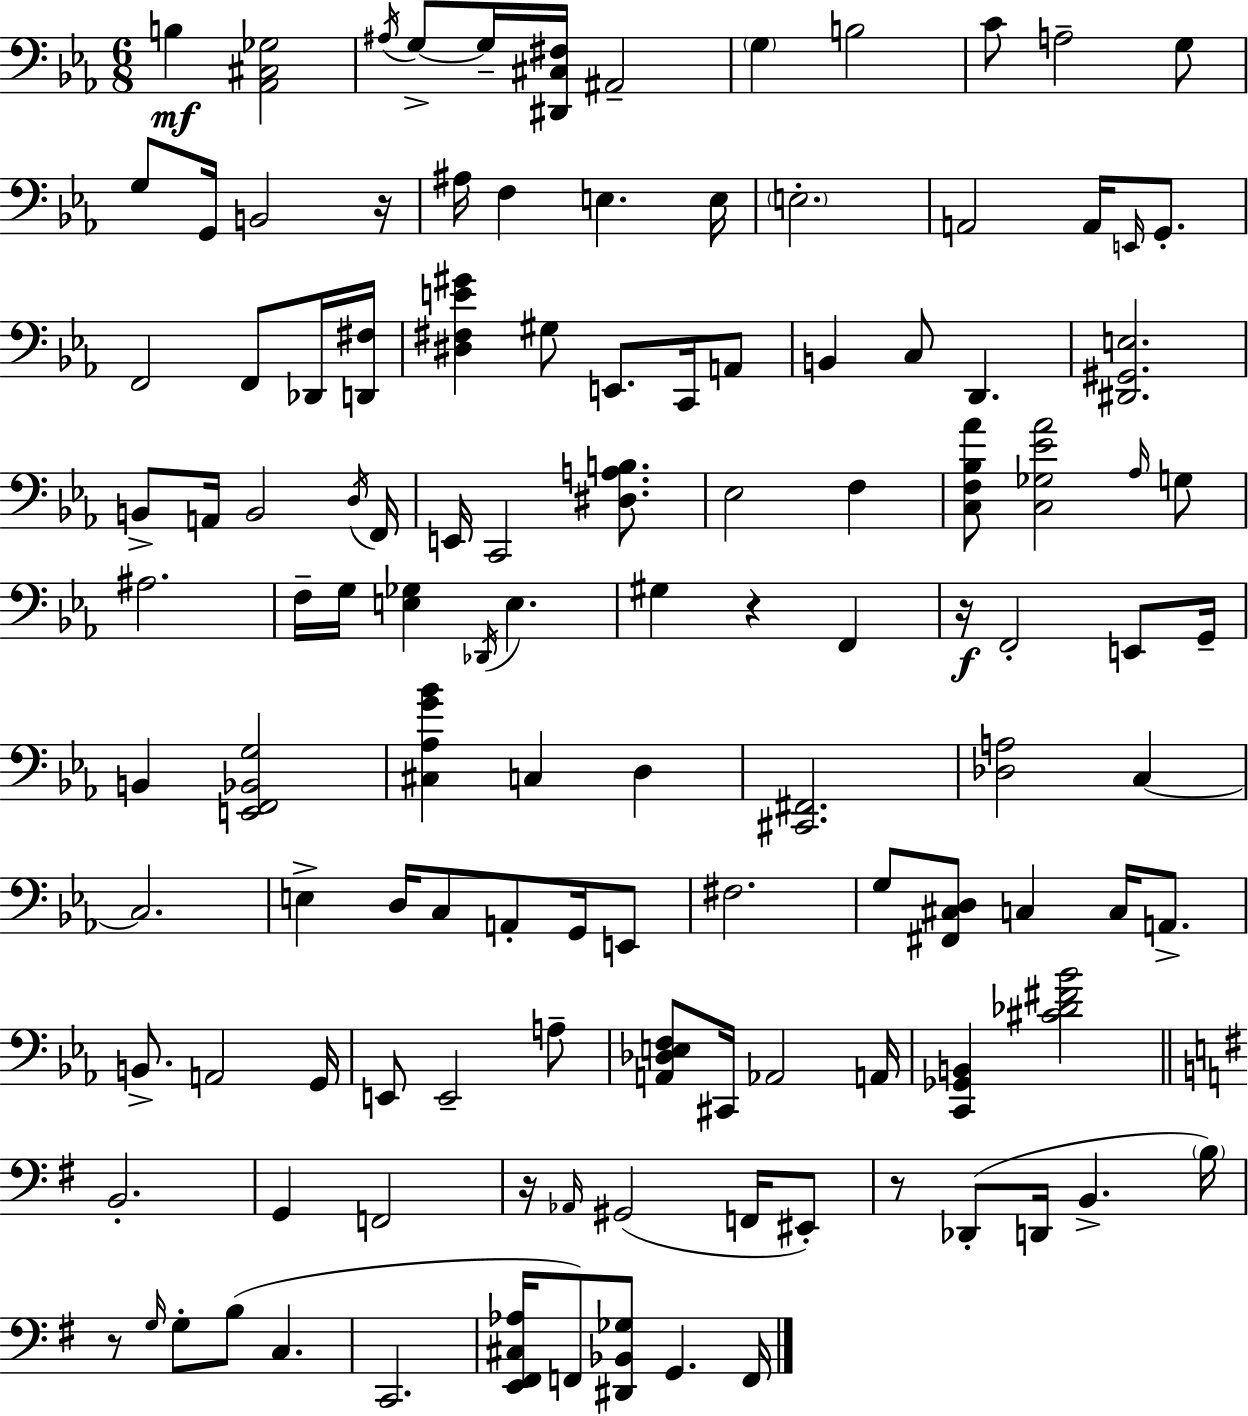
B3/q [Ab2,C#3,Gb3]/h {A#3/s} G3/e G3/s [D#2,C#3,F#3]/s A#2/h G3/q B3/h C4/e A3/h G3/e G3/e G2/s B2/h R/s A#3/s F3/q E3/q. E3/s E3/h. A2/h A2/s {E2/s} G2/e. F2/h F2/e Db2/s [D2,F#3]/s [D#3,F#3,E4,G#4]/q G#3/e E2/e. C2/s A2/e B2/q C3/e D2/q. [D#2,G#2,E3]/h. B2/e A2/s B2/h {D3/s} F2/s E2/s C2/h [D#3,A3,B3]/e. Eb3/h F3/q [C3,F3,Bb3,Ab4]/e [C3,Gb3,Eb4,Ab4]/h {Ab3/s} G3/e A#3/h. F3/s G3/s [E3,Gb3]/q {Db2/s} E3/q. G#3/q R/q F2/q R/s F2/h E2/e G2/s B2/q [E2,F2,Bb2,G3]/h [C#3,Ab3,G4,Bb4]/q C3/q D3/q [C#2,F#2]/h. [Db3,A3]/h C3/q C3/h. E3/q D3/s C3/e A2/e G2/s E2/e F#3/h. G3/e [F#2,C#3,D3]/e C3/q C3/s A2/e. B2/e. A2/h G2/s E2/e E2/h A3/e [A2,Db3,E3,F3]/e C#2/s Ab2/h A2/s [C2,Gb2,B2]/q [C#4,Db4,F#4,Bb4]/h B2/h. G2/q F2/h R/s {Ab2/s} G#2/h F2/s E#2/e R/e Db2/e D2/s B2/q. B3/s R/e {G3/s} G3/e B3/e C3/q. C2/h. [E2,F#2,C#3,Ab3]/s F2/e [D#2,Bb2,Gb3]/e G2/q. F2/s